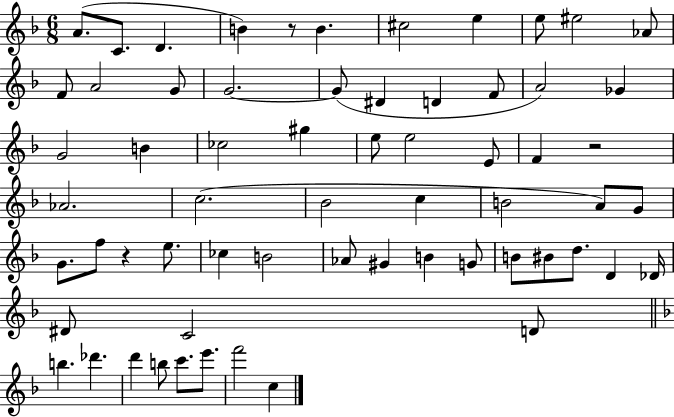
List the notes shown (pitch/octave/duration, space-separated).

A4/e. C4/e. D4/q. B4/q R/e B4/q. C#5/h E5/q E5/e E#5/h Ab4/e F4/e A4/h G4/e G4/h. G4/e D#4/q D4/q F4/e A4/h Gb4/q G4/h B4/q Cb5/h G#5/q E5/e E5/h E4/e F4/q R/h Ab4/h. C5/h. Bb4/h C5/q B4/h A4/e G4/e G4/e. F5/e R/q E5/e. Cb5/q B4/h Ab4/e G#4/q B4/q G4/e B4/e B#4/e D5/e. D4/q Db4/s D#4/e C4/h D4/e B5/q. Db6/q. D6/q B5/e C6/e. E6/e. F6/h C5/q